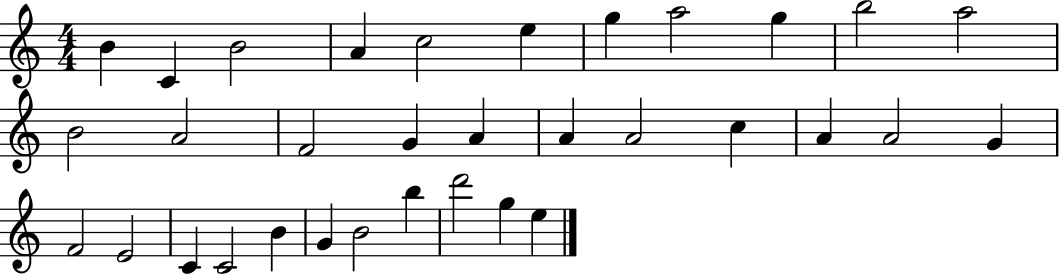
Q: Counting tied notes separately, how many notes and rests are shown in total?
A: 33